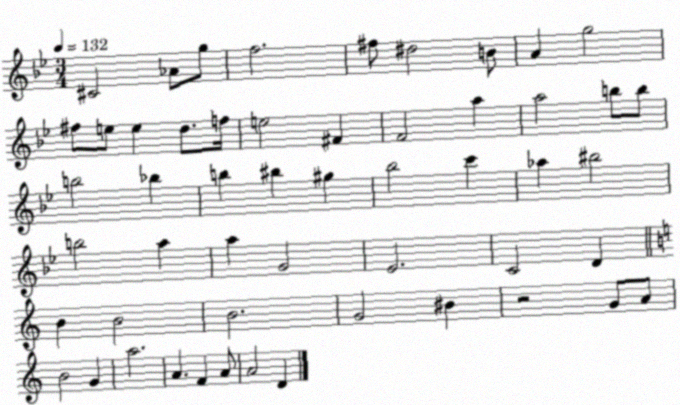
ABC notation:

X:1
T:
M:3/4
L:1/8
Q:1/4=132
K:Bb
^C4 _A g | f6 | ^f ^d4 =B | A2 g4 |
^f =e =e2 d3/2 =f/2 | =e4 ^F2 | F4 a2 | a4 =b =b |
=b4 _b2 | =b2 ^b2 ^g2 | b4 c'2 | _a2 ^b4 |
=b4 a2 | a2 G4 | E6 | C4 D2 ||
K:C
B2 B4 | B6 | G4 ^B2 | z4 G A |
B4 G2 | a6 | A3 F2 A | A4 D2 |]